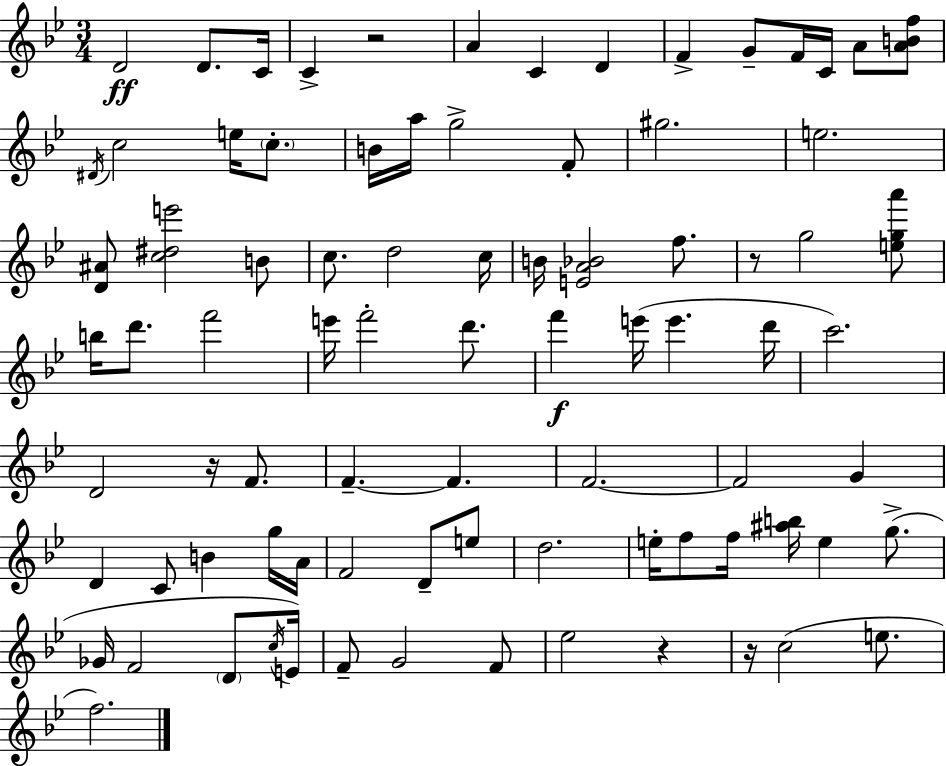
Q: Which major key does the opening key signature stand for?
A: Bb major